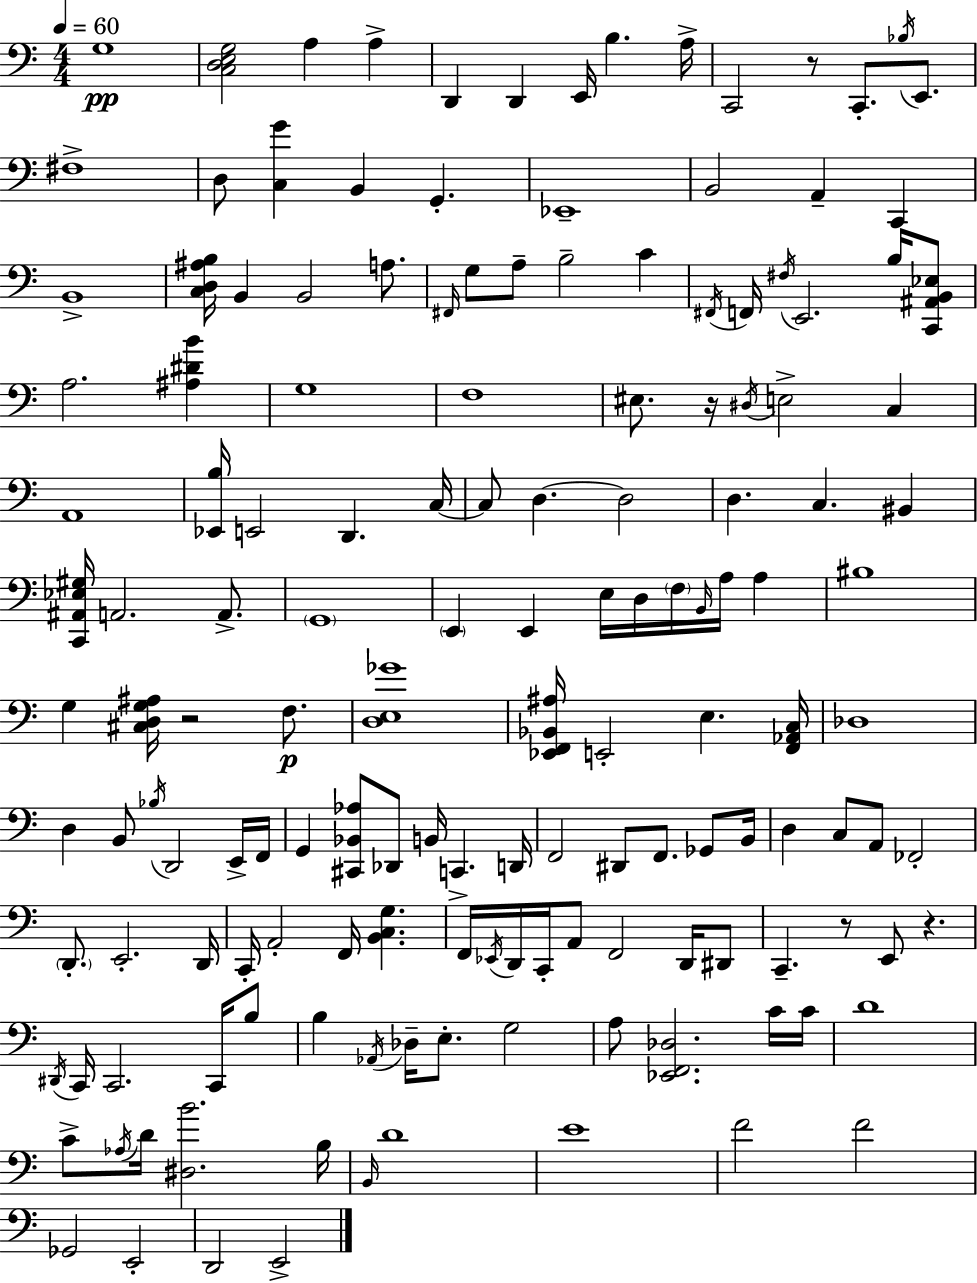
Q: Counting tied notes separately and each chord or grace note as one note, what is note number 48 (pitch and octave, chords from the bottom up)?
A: [Eb2,B3]